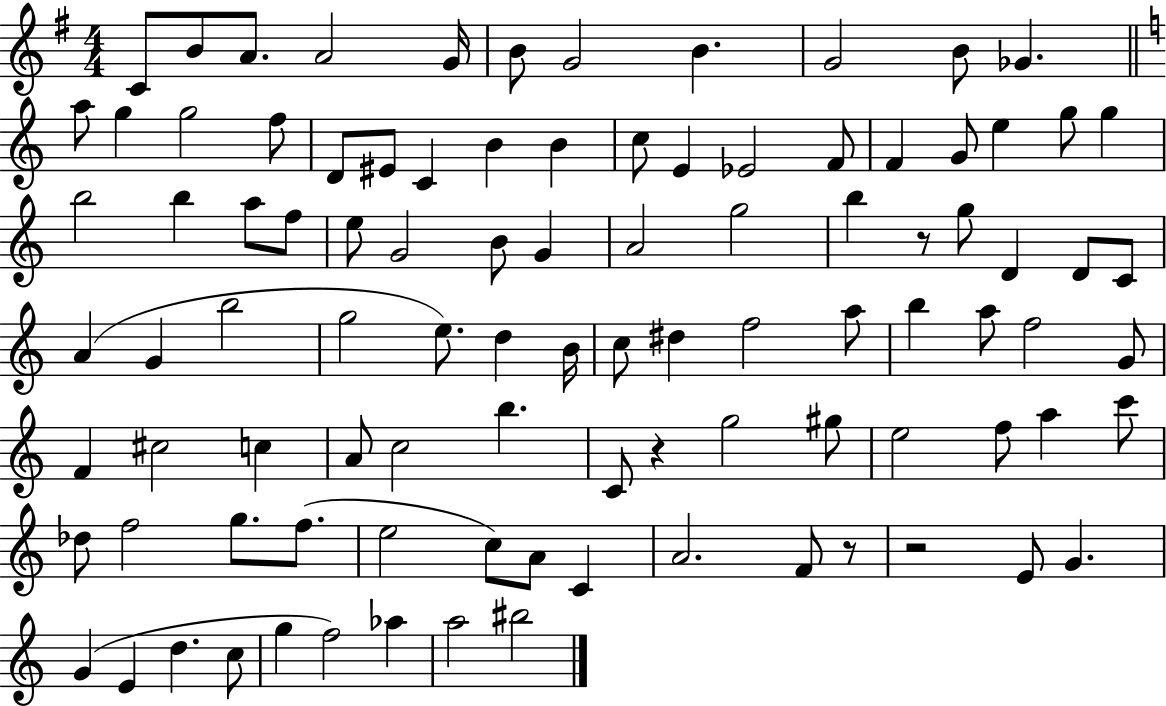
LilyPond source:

{
  \clef treble
  \numericTimeSignature
  \time 4/4
  \key g \major
  c'8 b'8 a'8. a'2 g'16 | b'8 g'2 b'4. | g'2 b'8 ges'4. | \bar "||" \break \key a \minor a''8 g''4 g''2 f''8 | d'8 eis'8 c'4 b'4 b'4 | c''8 e'4 ees'2 f'8 | f'4 g'8 e''4 g''8 g''4 | \break b''2 b''4 a''8 f''8 | e''8 g'2 b'8 g'4 | a'2 g''2 | b''4 r8 g''8 d'4 d'8 c'8 | \break a'4( g'4 b''2 | g''2 e''8.) d''4 b'16 | c''8 dis''4 f''2 a''8 | b''4 a''8 f''2 g'8 | \break f'4 cis''2 c''4 | a'8 c''2 b''4. | c'8 r4 g''2 gis''8 | e''2 f''8 a''4 c'''8 | \break des''8 f''2 g''8. f''8.( | e''2 c''8) a'8 c'4 | a'2. f'8 r8 | r2 e'8 g'4. | \break g'4( e'4 d''4. c''8 | g''4 f''2) aes''4 | a''2 bis''2 | \bar "|."
}